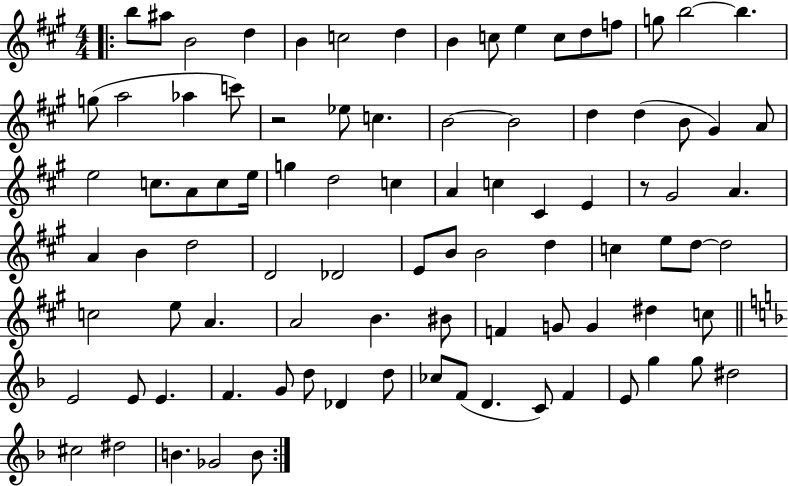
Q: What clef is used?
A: treble